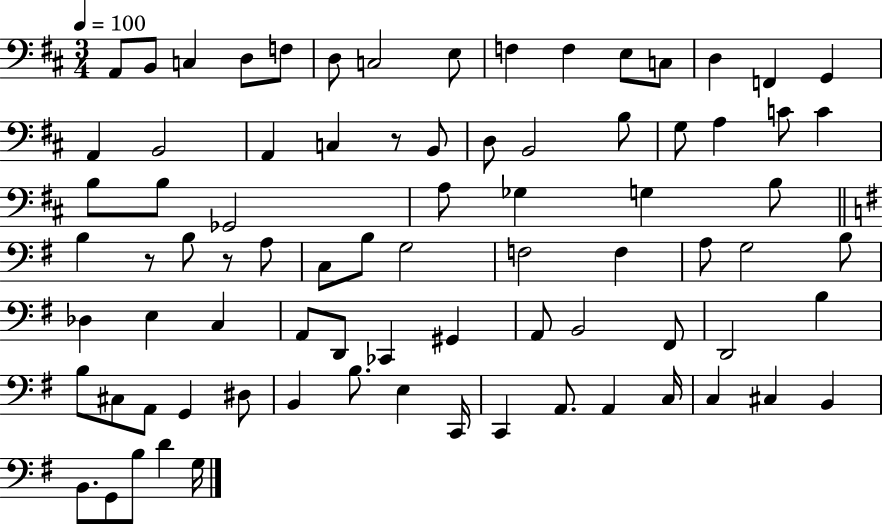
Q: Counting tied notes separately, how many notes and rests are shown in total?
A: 81